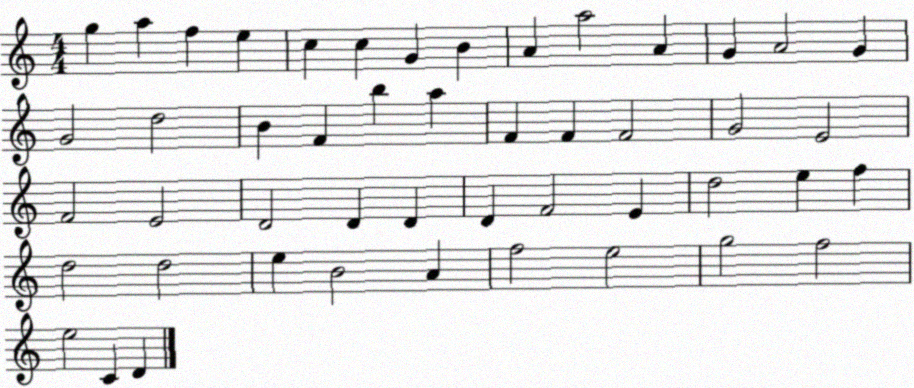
X:1
T:
M:4/4
L:1/8
K:C
g2 a2 f2 e2 | c2 c2 G2 B2 | A2 a4 A2 | G2 A4 G2 |
G4 d4 | B2 F2 b2 a2 | F2 F2 F4 | G4 E4 |
F4 E4 | D4 D2 D2 | D2 F4 E2 | d4 e2 f2 |
d4 d4 | e2 B4 A2 | f4 e4 | g4 f4 |
e4 C2 D2 |]